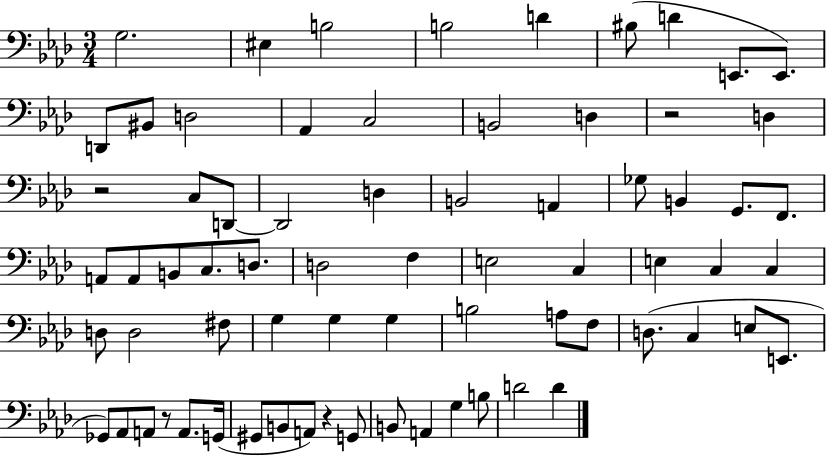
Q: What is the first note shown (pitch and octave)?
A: G3